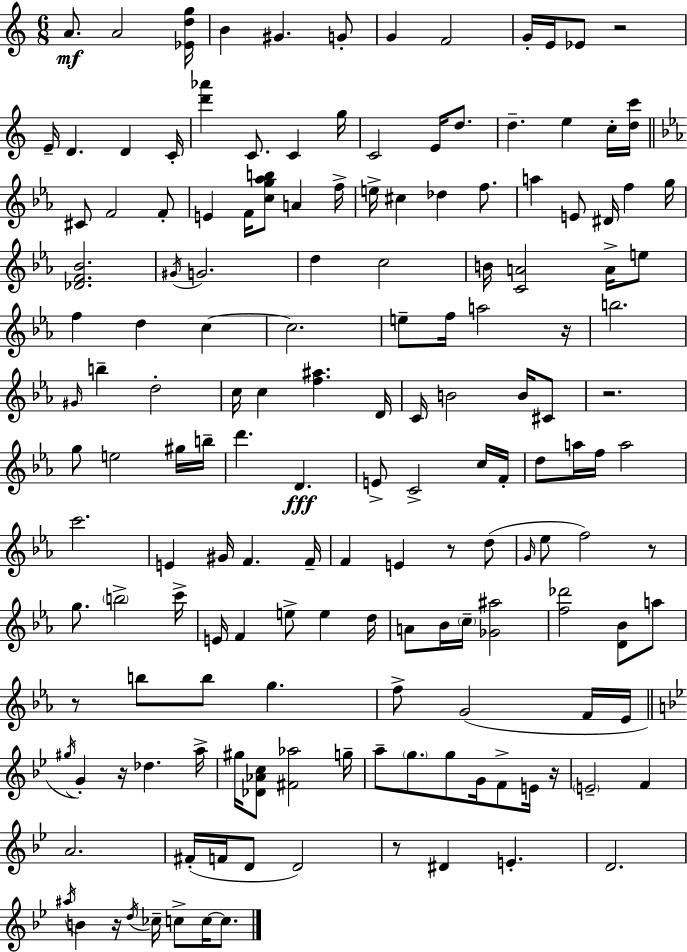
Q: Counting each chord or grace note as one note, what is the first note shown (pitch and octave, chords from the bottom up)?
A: A4